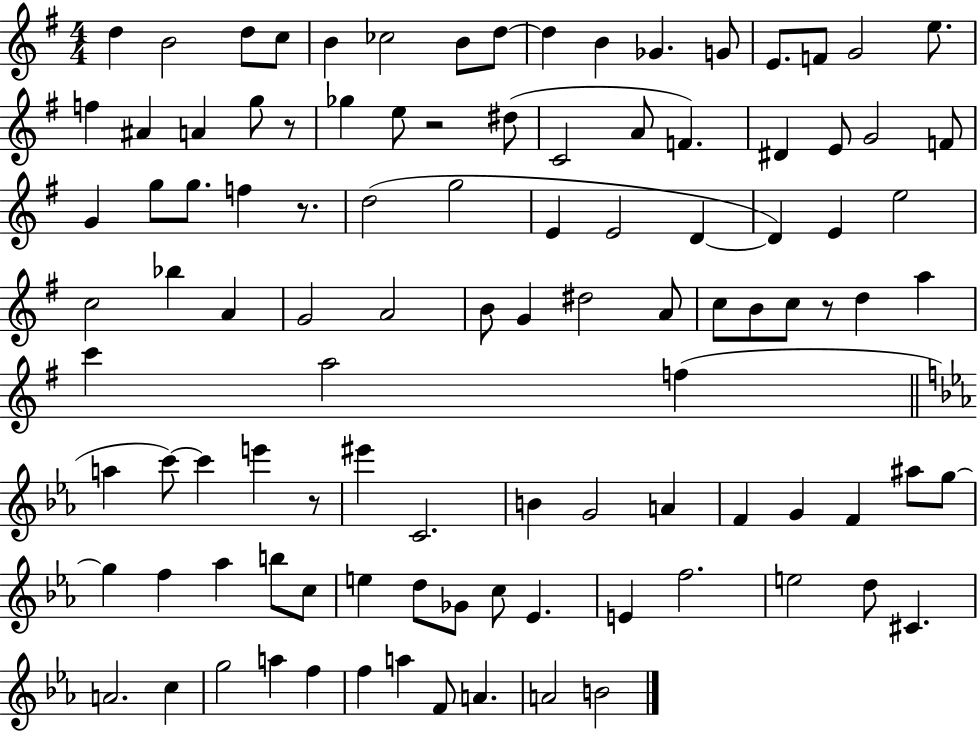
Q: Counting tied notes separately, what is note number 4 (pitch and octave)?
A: C5